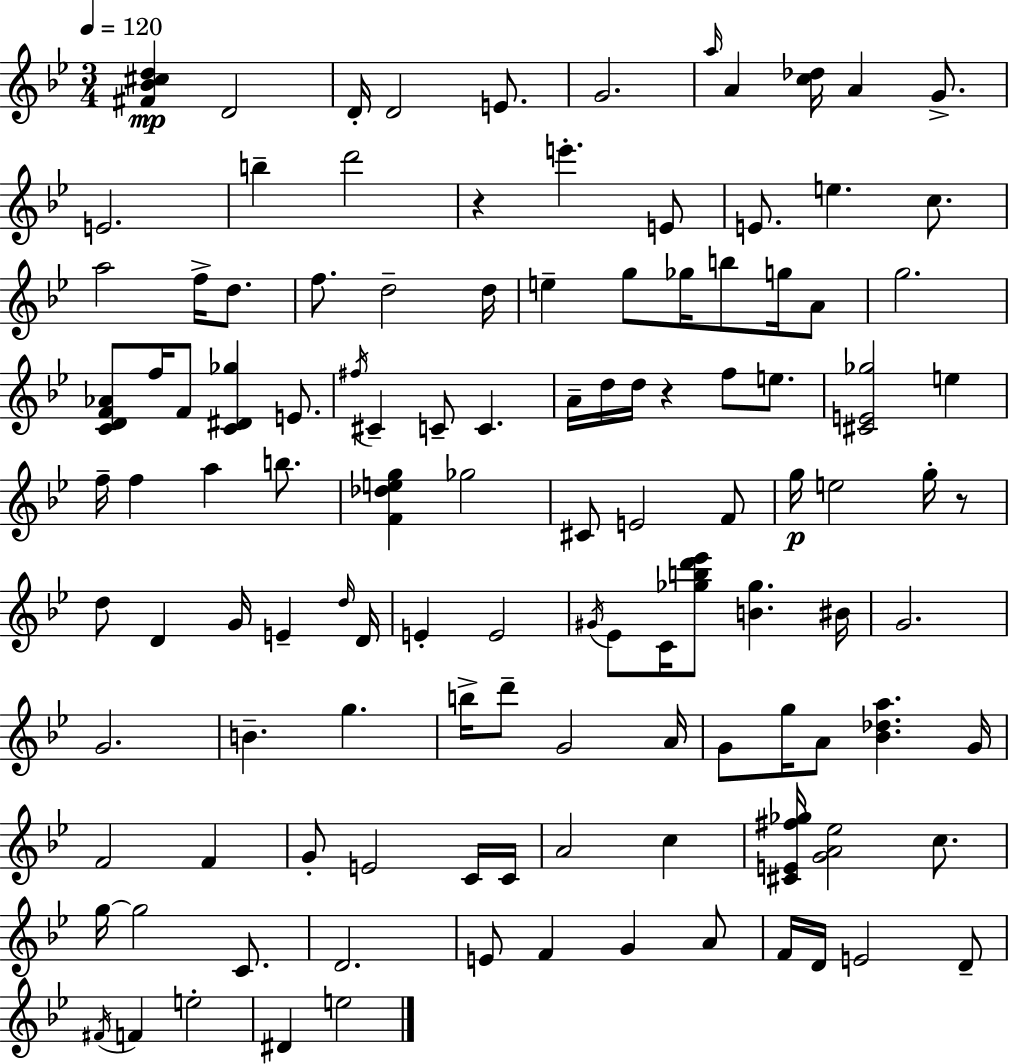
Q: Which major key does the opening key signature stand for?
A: Bb major